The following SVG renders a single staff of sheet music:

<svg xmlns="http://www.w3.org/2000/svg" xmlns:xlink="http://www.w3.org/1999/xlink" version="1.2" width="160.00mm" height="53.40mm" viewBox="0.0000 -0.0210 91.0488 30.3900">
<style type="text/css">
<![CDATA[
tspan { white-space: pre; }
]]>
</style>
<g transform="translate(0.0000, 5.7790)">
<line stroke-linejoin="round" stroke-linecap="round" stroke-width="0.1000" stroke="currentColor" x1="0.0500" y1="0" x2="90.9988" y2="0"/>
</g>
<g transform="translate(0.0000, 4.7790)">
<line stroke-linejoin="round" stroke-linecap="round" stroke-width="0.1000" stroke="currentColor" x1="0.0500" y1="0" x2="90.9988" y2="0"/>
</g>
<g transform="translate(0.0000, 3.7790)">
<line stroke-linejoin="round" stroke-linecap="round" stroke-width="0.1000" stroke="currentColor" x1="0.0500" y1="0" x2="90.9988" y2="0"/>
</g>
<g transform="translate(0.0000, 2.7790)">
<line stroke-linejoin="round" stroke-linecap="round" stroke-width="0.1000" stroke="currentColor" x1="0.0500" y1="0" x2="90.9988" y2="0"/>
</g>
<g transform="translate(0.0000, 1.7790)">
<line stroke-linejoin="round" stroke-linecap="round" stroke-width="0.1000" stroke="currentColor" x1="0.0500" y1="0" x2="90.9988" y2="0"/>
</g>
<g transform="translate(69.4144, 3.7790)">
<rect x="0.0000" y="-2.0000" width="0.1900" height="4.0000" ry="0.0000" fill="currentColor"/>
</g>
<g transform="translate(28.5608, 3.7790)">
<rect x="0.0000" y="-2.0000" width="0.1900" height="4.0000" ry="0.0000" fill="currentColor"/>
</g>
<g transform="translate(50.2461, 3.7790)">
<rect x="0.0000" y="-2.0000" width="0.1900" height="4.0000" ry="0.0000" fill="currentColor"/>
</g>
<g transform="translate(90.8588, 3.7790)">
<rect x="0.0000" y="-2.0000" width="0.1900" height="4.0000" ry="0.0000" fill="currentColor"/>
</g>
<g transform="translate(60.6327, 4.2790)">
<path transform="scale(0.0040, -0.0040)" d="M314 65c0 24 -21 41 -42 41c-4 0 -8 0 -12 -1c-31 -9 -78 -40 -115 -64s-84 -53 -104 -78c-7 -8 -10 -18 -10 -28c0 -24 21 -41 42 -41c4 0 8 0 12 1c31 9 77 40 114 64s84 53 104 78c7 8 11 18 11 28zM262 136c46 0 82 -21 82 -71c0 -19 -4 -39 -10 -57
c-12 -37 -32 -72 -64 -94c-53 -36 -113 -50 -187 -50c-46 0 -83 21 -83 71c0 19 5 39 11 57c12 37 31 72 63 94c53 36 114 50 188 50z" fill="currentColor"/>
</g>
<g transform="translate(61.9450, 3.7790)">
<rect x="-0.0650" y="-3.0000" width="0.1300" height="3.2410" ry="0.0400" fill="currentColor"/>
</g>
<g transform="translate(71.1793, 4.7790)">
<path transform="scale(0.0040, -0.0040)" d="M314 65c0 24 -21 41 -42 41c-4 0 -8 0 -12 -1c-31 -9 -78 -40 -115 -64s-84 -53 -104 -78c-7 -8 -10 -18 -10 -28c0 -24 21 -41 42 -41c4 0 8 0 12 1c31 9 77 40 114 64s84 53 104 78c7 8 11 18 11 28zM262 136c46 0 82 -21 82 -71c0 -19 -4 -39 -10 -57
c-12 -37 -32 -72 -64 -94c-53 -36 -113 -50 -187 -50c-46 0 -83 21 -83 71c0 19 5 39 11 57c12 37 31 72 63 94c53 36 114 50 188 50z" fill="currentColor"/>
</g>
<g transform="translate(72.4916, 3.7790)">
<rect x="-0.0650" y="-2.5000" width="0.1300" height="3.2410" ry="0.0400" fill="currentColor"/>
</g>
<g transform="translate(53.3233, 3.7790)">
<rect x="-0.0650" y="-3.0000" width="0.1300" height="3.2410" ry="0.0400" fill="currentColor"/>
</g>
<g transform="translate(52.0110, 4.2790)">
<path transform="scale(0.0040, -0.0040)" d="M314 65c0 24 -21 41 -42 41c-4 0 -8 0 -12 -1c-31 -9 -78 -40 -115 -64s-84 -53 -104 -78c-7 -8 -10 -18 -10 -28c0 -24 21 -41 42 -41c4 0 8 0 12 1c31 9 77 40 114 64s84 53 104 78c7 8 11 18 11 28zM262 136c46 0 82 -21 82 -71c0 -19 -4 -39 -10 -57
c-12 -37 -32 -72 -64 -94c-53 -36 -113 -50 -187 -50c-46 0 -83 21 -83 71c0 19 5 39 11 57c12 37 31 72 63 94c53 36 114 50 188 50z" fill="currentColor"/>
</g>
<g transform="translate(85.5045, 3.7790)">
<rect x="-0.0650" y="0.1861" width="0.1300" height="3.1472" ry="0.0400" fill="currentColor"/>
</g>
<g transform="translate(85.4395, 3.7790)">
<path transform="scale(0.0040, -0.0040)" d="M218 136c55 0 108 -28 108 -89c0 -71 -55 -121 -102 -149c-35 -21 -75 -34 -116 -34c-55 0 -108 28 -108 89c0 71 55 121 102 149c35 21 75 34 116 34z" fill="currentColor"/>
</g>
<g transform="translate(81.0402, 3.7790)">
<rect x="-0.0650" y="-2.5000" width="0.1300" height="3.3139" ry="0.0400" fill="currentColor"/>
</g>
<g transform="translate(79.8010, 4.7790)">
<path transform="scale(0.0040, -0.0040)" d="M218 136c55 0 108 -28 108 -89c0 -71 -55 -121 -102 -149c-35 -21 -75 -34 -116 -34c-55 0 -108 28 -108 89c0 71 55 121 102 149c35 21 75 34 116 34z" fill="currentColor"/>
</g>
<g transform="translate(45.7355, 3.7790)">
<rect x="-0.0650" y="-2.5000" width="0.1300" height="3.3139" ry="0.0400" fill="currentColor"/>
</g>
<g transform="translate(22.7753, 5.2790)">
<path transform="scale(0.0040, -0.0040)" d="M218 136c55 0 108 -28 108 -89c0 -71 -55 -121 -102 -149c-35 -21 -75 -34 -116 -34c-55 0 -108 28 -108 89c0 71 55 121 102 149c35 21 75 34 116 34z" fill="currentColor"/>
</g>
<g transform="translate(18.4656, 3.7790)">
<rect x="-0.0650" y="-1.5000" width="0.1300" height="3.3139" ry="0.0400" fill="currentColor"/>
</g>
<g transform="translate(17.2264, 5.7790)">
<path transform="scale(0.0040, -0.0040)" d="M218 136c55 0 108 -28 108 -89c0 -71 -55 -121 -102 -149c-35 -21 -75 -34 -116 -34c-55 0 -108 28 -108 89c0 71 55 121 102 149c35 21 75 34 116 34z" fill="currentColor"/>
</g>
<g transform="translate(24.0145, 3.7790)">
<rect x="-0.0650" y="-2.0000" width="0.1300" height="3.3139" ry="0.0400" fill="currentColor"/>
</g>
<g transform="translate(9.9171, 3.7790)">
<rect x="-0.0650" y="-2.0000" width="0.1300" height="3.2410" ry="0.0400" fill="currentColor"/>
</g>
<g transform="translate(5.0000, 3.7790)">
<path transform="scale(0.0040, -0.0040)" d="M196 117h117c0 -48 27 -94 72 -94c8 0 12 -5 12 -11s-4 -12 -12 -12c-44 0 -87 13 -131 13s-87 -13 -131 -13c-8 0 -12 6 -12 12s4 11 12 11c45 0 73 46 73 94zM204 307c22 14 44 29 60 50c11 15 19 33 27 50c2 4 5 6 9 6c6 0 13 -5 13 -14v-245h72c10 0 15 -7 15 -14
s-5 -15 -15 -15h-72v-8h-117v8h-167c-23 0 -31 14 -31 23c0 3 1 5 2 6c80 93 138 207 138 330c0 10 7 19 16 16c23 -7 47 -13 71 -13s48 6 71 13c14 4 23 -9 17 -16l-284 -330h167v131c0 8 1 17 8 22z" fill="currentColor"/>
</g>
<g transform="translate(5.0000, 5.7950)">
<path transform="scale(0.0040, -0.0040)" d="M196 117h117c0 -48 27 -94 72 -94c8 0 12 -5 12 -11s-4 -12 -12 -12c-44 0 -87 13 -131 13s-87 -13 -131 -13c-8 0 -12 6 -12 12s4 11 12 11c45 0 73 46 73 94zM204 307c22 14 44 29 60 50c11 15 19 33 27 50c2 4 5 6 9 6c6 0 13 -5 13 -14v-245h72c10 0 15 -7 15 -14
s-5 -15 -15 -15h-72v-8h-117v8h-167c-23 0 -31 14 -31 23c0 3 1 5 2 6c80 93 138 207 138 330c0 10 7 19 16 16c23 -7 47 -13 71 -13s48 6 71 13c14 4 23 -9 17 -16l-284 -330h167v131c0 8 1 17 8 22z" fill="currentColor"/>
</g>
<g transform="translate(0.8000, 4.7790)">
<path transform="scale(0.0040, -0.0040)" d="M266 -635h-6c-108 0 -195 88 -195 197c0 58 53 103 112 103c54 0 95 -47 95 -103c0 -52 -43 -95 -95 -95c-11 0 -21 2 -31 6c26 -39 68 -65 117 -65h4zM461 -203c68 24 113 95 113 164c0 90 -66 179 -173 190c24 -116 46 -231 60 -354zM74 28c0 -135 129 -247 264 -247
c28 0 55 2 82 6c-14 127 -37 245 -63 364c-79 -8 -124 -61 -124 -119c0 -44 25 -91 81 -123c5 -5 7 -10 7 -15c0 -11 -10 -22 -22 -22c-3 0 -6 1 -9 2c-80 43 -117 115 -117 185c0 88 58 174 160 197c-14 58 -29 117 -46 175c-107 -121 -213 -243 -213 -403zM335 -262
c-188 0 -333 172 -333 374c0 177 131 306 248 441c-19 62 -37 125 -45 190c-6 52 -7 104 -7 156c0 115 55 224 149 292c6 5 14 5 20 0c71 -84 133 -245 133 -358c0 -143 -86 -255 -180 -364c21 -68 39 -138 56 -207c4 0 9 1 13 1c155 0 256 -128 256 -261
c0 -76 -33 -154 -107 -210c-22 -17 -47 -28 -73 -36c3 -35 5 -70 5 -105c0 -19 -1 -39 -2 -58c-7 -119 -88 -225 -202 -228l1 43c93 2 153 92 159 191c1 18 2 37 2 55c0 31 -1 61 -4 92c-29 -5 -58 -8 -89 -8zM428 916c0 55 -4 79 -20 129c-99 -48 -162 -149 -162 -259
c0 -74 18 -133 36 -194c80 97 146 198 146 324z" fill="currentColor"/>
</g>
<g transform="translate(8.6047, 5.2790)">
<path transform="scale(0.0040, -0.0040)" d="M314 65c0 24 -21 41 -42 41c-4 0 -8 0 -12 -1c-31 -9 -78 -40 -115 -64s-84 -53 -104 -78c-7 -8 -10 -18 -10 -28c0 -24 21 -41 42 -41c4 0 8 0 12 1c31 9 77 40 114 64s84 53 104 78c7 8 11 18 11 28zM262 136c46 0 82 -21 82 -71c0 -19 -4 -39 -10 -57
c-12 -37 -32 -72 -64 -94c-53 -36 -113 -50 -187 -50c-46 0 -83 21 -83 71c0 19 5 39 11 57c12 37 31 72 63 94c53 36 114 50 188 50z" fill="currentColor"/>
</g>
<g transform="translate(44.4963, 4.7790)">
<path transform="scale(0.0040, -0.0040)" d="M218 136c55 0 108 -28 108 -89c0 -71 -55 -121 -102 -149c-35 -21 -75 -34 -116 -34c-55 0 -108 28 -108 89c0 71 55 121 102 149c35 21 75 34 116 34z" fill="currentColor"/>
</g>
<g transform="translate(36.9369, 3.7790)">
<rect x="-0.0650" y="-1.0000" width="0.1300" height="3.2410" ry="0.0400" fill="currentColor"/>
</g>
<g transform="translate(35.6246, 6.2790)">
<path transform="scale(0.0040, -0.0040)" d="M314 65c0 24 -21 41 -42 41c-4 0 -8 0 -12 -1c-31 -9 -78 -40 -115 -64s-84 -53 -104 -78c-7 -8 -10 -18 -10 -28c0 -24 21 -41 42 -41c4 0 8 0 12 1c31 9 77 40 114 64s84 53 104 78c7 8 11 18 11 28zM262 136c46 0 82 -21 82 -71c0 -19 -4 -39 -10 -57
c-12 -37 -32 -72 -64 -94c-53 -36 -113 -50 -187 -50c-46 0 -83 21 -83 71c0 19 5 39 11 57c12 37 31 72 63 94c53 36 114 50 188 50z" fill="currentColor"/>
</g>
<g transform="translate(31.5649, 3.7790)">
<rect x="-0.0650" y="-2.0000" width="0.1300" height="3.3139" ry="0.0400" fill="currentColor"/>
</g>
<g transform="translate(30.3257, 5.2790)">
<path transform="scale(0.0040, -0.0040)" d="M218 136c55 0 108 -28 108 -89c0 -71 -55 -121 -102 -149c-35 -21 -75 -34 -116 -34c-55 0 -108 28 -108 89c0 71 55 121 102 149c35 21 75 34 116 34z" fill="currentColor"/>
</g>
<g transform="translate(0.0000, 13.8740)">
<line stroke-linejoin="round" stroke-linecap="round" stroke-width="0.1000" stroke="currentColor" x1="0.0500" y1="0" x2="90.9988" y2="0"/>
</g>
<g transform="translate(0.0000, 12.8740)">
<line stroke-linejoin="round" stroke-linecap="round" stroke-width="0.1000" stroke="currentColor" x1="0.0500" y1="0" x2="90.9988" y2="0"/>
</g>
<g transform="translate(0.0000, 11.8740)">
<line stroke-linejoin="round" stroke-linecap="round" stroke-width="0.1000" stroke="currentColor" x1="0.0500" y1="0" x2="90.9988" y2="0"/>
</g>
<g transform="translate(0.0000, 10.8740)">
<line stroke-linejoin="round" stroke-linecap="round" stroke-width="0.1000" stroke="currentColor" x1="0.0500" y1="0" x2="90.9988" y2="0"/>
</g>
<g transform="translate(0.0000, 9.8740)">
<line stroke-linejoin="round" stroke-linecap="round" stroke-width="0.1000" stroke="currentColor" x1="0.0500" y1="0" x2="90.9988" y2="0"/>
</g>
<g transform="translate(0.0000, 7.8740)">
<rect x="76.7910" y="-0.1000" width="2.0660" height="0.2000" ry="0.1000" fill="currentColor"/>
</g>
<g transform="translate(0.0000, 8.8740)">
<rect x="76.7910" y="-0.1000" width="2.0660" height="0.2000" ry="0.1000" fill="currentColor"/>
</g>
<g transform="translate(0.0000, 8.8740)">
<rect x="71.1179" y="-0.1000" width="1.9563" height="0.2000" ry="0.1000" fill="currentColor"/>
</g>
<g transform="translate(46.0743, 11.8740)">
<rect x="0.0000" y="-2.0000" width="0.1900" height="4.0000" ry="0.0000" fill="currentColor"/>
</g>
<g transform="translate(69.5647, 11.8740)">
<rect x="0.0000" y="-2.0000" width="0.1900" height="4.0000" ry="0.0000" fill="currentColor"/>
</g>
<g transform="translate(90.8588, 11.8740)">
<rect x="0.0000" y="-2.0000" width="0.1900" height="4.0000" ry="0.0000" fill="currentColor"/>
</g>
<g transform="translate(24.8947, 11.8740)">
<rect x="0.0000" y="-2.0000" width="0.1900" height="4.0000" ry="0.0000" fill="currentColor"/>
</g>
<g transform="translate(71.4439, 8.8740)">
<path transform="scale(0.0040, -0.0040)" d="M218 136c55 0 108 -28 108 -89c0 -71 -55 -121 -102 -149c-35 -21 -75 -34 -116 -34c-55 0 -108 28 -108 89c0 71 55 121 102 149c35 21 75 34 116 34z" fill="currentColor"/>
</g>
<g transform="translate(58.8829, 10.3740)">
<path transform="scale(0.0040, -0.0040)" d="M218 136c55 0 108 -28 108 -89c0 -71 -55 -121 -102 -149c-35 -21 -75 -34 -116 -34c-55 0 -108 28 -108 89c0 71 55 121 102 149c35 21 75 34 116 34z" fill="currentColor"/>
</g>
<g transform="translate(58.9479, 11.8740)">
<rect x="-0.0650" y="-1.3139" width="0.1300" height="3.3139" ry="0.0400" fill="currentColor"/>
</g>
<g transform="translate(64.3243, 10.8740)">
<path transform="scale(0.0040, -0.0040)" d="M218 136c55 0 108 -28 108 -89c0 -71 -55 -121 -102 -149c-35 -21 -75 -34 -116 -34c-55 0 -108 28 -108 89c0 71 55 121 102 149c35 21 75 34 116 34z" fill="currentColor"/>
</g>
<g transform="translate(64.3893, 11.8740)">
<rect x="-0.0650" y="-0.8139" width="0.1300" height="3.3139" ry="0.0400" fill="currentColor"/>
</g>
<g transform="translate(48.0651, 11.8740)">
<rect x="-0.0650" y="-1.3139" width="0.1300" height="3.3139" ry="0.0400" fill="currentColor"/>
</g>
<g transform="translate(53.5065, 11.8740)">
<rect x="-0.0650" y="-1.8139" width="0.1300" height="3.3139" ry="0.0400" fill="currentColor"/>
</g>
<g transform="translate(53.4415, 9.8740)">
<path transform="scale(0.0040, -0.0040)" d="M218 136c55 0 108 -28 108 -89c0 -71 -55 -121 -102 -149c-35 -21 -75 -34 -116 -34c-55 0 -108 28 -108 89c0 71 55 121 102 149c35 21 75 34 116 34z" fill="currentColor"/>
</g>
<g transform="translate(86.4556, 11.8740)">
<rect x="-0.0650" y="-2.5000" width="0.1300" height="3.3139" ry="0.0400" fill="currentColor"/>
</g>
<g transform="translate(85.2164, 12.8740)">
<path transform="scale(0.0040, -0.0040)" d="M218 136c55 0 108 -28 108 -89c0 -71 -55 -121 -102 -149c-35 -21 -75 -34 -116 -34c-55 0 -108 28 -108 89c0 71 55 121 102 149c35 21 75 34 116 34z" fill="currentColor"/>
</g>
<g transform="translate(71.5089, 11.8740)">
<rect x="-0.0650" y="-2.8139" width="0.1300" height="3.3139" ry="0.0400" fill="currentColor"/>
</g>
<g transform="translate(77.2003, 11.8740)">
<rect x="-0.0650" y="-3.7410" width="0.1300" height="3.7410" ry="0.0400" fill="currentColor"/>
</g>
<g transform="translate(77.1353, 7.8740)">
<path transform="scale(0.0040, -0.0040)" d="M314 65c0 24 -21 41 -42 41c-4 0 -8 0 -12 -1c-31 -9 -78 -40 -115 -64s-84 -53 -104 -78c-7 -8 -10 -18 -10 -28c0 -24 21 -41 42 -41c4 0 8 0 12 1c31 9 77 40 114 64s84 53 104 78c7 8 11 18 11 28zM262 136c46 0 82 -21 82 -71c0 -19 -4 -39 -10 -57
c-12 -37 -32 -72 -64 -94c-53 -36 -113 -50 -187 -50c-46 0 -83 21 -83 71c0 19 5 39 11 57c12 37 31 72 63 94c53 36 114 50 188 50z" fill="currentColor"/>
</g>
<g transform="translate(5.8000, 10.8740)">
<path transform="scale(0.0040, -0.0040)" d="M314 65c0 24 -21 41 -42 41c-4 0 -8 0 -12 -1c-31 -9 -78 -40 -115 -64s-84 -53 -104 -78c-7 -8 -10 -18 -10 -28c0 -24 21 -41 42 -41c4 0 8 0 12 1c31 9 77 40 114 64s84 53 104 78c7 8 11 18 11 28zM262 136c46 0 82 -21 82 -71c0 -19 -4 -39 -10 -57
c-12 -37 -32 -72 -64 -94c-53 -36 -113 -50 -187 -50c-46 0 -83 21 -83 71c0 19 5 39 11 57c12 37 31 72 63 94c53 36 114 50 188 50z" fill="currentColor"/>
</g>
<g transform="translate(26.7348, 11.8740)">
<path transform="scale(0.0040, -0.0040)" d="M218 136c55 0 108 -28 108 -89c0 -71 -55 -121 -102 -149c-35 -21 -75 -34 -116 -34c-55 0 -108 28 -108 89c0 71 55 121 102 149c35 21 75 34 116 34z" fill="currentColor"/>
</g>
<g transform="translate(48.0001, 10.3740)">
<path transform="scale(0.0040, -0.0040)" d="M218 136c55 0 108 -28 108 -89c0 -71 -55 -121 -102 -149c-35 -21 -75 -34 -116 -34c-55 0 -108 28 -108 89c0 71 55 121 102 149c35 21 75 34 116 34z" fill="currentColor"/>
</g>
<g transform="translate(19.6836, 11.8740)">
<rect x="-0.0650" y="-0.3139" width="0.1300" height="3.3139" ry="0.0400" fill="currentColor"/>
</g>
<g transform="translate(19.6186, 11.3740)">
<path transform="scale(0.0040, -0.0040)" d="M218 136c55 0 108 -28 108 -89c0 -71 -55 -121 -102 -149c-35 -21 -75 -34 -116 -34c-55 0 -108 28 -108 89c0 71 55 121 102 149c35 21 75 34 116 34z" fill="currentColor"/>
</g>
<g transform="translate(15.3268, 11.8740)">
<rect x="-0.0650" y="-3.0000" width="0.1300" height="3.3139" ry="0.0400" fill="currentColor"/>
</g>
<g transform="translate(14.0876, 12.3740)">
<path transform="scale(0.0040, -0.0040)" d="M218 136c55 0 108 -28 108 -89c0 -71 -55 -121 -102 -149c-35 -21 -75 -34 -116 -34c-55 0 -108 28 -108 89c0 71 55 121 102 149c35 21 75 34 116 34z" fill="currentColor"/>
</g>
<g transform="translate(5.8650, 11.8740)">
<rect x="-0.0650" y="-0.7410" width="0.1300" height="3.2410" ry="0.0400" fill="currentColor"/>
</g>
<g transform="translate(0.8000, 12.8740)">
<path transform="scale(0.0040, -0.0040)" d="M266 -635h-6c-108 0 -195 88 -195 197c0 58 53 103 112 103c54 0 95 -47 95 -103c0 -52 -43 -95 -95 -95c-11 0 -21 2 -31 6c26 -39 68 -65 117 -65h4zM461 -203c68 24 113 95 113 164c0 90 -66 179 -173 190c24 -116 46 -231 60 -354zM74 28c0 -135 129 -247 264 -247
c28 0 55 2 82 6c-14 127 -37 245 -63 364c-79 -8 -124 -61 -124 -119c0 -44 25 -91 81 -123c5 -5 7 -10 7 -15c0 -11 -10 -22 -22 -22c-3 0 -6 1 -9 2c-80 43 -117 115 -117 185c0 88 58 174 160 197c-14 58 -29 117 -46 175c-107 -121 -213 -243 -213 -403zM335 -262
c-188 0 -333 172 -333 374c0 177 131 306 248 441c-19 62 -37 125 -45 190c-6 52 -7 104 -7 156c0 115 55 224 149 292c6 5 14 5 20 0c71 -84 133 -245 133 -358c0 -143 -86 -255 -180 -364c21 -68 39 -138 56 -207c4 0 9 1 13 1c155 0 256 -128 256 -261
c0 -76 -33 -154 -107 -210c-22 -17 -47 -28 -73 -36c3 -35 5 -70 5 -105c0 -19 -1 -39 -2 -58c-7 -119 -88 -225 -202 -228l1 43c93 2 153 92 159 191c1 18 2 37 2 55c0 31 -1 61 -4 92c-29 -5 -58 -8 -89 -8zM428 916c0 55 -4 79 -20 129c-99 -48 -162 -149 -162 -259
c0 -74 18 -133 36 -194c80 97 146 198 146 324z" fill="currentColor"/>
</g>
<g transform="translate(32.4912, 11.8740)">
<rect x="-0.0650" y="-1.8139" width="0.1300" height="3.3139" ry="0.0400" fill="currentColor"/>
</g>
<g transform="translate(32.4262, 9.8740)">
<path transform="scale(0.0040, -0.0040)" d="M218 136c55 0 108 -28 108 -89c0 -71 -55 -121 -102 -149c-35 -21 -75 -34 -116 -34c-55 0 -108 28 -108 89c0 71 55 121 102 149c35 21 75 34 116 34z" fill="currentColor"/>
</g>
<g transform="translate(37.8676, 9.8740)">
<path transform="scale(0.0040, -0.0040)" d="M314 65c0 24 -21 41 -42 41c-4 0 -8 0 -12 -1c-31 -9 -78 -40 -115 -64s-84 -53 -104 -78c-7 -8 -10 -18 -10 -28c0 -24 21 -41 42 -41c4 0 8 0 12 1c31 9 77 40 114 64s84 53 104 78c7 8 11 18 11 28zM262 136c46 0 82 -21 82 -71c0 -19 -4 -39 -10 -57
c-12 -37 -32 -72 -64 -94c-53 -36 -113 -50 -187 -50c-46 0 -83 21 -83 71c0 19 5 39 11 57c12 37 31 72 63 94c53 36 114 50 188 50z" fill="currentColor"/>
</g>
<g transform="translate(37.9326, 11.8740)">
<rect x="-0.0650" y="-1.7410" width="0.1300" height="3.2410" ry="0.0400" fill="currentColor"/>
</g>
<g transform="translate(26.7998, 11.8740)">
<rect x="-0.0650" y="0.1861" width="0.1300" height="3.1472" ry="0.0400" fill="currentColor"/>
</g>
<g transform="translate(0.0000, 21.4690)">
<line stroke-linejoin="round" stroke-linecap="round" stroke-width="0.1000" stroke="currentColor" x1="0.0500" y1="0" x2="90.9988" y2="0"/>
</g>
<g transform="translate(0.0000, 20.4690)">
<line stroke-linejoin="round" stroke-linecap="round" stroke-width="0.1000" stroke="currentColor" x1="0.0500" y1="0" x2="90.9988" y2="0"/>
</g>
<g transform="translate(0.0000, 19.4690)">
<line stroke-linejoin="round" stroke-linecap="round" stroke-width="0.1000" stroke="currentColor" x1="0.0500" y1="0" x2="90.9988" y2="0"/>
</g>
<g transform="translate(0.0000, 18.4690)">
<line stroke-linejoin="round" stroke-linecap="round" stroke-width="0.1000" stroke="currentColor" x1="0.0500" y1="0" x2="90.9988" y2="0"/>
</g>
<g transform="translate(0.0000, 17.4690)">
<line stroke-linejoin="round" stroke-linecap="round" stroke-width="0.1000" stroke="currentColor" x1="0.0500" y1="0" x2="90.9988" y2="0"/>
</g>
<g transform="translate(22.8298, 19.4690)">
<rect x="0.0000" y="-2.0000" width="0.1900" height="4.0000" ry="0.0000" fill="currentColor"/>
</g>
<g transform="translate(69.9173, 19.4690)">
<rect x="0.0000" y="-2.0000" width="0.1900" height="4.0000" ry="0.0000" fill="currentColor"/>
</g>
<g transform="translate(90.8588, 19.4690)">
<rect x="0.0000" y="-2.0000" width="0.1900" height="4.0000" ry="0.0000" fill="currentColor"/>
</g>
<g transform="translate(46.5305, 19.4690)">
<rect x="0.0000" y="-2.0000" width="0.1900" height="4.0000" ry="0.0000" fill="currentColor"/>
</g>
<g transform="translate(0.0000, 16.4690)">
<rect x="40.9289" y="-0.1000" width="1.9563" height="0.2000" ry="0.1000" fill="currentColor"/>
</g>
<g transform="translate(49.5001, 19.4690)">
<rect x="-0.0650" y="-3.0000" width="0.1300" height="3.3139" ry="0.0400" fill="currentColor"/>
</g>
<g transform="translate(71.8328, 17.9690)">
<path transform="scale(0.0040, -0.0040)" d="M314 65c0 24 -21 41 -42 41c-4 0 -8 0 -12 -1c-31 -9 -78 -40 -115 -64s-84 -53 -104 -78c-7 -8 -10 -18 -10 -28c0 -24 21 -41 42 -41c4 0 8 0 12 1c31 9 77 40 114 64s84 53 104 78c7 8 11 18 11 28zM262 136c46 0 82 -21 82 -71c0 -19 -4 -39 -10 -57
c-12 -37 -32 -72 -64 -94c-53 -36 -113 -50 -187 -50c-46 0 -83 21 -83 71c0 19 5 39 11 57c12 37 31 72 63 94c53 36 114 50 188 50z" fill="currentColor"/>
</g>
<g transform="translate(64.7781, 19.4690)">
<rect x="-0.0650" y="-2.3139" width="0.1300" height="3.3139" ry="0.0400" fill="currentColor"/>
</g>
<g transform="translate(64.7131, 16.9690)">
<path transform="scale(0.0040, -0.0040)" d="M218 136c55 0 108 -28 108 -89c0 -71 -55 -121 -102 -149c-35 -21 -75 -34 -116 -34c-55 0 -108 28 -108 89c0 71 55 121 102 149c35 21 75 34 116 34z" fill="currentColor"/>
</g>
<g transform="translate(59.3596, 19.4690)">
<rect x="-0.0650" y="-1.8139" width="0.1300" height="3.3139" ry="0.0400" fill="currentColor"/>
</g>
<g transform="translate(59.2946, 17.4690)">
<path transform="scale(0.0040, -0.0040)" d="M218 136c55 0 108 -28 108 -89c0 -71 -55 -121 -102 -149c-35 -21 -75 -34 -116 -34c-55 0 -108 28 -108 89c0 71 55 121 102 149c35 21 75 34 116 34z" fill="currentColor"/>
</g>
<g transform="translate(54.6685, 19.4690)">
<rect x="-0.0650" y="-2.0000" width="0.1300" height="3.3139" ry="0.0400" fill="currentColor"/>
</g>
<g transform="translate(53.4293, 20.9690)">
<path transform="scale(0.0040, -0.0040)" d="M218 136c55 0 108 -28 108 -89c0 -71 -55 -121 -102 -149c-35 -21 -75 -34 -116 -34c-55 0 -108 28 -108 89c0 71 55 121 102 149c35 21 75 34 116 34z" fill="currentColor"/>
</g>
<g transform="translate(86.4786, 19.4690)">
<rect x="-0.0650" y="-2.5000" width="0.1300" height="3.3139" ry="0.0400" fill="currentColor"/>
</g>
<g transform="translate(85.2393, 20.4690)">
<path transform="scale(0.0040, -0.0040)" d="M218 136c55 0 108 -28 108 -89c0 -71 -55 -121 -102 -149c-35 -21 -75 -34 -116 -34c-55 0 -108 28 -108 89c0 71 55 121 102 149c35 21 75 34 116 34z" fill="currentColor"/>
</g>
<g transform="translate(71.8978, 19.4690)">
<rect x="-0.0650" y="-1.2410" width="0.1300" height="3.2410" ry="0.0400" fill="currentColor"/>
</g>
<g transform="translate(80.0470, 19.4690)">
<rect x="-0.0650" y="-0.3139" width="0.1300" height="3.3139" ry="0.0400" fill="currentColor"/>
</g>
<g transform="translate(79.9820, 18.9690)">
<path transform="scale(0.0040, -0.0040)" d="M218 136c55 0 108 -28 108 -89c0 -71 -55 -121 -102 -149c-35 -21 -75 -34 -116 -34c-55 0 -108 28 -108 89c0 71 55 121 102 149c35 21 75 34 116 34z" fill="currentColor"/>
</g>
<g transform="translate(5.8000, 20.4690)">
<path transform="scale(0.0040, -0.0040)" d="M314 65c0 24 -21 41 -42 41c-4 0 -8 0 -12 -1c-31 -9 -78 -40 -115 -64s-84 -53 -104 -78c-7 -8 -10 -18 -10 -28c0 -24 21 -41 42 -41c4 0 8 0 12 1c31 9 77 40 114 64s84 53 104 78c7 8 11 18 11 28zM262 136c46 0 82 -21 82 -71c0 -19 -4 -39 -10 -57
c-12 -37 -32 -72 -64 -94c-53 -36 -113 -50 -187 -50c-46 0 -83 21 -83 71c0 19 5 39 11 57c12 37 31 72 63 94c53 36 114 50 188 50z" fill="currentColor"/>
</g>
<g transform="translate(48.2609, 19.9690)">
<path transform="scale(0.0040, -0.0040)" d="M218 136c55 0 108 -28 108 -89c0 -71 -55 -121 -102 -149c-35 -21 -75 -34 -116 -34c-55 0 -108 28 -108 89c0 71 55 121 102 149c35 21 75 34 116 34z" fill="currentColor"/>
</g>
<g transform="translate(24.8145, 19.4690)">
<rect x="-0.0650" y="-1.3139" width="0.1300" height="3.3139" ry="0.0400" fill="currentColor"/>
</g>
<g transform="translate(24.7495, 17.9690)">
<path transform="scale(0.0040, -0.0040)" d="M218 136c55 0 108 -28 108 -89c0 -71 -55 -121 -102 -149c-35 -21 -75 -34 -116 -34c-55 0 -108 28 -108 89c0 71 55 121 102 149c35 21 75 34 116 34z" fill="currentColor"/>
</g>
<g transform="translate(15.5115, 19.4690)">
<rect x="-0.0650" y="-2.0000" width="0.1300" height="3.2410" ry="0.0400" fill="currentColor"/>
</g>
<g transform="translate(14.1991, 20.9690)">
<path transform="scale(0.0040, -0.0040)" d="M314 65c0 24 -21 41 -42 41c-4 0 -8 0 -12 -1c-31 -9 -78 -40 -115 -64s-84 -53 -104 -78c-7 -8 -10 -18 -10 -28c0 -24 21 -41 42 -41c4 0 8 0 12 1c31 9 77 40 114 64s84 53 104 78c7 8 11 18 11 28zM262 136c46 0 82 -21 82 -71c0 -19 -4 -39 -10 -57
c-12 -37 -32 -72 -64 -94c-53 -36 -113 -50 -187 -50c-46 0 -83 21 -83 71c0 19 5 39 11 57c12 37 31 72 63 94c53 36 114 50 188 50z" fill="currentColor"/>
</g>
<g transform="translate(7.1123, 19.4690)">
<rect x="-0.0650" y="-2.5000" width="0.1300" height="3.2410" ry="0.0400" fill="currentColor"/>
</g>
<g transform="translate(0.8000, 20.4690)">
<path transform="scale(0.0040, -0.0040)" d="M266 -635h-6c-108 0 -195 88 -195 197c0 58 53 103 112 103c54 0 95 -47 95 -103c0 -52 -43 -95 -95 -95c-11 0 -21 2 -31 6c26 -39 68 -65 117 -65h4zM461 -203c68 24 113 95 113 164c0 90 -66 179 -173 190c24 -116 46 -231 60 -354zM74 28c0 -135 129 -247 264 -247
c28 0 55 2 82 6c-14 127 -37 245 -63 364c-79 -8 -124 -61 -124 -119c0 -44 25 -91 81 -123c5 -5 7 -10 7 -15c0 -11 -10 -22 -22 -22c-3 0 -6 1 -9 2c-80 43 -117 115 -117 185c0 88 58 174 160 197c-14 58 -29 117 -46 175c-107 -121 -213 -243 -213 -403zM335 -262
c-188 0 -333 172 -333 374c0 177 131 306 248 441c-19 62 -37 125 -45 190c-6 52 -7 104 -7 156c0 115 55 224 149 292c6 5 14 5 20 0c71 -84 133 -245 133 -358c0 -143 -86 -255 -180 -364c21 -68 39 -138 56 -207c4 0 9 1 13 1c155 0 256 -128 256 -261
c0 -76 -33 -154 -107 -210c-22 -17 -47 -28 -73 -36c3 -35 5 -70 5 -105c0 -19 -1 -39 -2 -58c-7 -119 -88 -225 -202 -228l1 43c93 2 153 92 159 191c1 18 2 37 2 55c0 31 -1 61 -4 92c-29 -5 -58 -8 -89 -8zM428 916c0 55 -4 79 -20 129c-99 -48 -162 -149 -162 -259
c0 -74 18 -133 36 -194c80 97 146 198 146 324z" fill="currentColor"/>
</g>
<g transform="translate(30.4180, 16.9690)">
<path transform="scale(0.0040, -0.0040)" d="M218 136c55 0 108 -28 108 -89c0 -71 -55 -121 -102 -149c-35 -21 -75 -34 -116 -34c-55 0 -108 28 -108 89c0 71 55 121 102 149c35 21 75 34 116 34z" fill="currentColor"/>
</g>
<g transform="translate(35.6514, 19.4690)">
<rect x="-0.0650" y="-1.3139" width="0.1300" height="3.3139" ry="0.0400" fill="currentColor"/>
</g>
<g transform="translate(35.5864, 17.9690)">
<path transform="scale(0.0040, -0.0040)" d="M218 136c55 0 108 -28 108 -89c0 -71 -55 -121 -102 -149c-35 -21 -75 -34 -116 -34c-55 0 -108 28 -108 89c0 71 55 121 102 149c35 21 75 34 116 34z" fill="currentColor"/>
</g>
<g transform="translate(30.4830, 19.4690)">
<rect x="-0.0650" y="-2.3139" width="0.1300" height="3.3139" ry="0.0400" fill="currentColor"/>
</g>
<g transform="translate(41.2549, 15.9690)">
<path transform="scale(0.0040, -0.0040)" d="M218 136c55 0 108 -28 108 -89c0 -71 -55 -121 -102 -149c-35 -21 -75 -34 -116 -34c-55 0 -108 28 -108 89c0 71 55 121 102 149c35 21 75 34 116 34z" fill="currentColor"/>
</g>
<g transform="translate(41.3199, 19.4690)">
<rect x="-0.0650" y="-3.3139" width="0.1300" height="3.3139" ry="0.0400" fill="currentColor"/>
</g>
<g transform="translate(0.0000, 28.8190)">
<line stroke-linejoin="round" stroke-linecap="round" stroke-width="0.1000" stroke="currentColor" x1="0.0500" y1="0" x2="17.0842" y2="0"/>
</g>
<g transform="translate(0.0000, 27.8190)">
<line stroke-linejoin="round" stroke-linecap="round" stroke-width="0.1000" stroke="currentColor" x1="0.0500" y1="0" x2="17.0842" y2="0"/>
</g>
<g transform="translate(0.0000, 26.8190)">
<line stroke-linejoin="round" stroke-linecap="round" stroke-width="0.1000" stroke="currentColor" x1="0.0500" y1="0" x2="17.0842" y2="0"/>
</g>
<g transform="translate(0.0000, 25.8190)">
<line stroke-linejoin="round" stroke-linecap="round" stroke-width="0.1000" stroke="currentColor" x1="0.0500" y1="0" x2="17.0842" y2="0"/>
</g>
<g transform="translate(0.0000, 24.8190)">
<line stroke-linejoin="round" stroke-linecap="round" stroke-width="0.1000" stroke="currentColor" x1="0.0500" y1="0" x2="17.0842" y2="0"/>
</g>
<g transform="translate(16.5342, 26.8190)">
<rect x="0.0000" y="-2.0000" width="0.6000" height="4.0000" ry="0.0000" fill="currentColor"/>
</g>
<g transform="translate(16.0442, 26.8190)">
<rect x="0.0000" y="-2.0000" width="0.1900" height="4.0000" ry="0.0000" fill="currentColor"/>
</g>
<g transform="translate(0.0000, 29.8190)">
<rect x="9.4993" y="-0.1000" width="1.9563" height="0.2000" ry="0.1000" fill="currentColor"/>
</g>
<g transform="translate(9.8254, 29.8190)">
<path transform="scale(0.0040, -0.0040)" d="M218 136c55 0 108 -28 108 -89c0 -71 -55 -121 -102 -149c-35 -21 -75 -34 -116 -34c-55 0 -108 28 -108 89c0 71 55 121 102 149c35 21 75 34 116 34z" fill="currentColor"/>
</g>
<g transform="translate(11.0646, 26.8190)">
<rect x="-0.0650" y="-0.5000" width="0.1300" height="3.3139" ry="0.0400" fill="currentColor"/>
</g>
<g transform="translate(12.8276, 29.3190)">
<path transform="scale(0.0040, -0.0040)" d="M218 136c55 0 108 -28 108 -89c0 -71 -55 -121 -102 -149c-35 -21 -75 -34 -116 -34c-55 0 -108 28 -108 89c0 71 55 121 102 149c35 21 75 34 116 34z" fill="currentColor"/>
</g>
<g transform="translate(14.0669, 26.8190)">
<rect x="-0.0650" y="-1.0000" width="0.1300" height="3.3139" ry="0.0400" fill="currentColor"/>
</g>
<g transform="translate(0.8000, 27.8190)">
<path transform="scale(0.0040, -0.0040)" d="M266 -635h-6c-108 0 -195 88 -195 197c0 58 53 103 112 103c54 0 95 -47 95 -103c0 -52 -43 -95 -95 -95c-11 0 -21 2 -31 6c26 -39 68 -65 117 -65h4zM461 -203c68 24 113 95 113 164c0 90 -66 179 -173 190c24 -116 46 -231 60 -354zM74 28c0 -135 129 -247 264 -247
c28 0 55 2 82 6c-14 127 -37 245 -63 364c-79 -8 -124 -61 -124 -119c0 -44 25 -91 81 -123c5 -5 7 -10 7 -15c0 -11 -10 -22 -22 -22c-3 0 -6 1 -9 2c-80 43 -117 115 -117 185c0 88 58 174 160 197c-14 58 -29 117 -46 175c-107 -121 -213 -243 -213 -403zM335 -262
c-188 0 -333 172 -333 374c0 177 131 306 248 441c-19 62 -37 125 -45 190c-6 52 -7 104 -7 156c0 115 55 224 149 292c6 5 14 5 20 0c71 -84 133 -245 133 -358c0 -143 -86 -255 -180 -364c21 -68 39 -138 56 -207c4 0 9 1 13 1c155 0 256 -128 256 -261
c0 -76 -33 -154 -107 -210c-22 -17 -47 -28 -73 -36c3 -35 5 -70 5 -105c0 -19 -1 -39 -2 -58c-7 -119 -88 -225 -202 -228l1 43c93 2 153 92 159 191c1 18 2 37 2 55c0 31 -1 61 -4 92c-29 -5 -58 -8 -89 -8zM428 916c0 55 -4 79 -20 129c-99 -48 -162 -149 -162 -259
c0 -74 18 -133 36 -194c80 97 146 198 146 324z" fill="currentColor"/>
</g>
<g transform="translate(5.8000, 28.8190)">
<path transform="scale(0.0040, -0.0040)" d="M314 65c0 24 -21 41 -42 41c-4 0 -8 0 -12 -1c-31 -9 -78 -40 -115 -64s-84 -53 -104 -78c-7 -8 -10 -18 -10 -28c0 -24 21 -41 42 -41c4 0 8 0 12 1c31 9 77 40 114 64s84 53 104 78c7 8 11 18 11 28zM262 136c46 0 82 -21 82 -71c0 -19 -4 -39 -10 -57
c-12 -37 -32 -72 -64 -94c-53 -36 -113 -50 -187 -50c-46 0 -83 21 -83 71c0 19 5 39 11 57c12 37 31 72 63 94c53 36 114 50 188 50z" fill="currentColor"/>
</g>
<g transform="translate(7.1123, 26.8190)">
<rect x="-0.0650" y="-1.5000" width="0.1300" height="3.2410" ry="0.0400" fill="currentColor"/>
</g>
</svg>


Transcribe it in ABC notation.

X:1
T:
M:4/4
L:1/8
K:C
F4 E2 F2 | F2 D4 G2 | A4 A4 | G4 G2 B2 |
d4 A2 c2 | B2 f2 f4 | e2 f2 e2 d2 | a2 c'4 G2 |
G4 F4 | e2 g2 e2 b2 | A2 F2 f2 g2 | e4 c2 G2 |
E4 C2 D2 |]